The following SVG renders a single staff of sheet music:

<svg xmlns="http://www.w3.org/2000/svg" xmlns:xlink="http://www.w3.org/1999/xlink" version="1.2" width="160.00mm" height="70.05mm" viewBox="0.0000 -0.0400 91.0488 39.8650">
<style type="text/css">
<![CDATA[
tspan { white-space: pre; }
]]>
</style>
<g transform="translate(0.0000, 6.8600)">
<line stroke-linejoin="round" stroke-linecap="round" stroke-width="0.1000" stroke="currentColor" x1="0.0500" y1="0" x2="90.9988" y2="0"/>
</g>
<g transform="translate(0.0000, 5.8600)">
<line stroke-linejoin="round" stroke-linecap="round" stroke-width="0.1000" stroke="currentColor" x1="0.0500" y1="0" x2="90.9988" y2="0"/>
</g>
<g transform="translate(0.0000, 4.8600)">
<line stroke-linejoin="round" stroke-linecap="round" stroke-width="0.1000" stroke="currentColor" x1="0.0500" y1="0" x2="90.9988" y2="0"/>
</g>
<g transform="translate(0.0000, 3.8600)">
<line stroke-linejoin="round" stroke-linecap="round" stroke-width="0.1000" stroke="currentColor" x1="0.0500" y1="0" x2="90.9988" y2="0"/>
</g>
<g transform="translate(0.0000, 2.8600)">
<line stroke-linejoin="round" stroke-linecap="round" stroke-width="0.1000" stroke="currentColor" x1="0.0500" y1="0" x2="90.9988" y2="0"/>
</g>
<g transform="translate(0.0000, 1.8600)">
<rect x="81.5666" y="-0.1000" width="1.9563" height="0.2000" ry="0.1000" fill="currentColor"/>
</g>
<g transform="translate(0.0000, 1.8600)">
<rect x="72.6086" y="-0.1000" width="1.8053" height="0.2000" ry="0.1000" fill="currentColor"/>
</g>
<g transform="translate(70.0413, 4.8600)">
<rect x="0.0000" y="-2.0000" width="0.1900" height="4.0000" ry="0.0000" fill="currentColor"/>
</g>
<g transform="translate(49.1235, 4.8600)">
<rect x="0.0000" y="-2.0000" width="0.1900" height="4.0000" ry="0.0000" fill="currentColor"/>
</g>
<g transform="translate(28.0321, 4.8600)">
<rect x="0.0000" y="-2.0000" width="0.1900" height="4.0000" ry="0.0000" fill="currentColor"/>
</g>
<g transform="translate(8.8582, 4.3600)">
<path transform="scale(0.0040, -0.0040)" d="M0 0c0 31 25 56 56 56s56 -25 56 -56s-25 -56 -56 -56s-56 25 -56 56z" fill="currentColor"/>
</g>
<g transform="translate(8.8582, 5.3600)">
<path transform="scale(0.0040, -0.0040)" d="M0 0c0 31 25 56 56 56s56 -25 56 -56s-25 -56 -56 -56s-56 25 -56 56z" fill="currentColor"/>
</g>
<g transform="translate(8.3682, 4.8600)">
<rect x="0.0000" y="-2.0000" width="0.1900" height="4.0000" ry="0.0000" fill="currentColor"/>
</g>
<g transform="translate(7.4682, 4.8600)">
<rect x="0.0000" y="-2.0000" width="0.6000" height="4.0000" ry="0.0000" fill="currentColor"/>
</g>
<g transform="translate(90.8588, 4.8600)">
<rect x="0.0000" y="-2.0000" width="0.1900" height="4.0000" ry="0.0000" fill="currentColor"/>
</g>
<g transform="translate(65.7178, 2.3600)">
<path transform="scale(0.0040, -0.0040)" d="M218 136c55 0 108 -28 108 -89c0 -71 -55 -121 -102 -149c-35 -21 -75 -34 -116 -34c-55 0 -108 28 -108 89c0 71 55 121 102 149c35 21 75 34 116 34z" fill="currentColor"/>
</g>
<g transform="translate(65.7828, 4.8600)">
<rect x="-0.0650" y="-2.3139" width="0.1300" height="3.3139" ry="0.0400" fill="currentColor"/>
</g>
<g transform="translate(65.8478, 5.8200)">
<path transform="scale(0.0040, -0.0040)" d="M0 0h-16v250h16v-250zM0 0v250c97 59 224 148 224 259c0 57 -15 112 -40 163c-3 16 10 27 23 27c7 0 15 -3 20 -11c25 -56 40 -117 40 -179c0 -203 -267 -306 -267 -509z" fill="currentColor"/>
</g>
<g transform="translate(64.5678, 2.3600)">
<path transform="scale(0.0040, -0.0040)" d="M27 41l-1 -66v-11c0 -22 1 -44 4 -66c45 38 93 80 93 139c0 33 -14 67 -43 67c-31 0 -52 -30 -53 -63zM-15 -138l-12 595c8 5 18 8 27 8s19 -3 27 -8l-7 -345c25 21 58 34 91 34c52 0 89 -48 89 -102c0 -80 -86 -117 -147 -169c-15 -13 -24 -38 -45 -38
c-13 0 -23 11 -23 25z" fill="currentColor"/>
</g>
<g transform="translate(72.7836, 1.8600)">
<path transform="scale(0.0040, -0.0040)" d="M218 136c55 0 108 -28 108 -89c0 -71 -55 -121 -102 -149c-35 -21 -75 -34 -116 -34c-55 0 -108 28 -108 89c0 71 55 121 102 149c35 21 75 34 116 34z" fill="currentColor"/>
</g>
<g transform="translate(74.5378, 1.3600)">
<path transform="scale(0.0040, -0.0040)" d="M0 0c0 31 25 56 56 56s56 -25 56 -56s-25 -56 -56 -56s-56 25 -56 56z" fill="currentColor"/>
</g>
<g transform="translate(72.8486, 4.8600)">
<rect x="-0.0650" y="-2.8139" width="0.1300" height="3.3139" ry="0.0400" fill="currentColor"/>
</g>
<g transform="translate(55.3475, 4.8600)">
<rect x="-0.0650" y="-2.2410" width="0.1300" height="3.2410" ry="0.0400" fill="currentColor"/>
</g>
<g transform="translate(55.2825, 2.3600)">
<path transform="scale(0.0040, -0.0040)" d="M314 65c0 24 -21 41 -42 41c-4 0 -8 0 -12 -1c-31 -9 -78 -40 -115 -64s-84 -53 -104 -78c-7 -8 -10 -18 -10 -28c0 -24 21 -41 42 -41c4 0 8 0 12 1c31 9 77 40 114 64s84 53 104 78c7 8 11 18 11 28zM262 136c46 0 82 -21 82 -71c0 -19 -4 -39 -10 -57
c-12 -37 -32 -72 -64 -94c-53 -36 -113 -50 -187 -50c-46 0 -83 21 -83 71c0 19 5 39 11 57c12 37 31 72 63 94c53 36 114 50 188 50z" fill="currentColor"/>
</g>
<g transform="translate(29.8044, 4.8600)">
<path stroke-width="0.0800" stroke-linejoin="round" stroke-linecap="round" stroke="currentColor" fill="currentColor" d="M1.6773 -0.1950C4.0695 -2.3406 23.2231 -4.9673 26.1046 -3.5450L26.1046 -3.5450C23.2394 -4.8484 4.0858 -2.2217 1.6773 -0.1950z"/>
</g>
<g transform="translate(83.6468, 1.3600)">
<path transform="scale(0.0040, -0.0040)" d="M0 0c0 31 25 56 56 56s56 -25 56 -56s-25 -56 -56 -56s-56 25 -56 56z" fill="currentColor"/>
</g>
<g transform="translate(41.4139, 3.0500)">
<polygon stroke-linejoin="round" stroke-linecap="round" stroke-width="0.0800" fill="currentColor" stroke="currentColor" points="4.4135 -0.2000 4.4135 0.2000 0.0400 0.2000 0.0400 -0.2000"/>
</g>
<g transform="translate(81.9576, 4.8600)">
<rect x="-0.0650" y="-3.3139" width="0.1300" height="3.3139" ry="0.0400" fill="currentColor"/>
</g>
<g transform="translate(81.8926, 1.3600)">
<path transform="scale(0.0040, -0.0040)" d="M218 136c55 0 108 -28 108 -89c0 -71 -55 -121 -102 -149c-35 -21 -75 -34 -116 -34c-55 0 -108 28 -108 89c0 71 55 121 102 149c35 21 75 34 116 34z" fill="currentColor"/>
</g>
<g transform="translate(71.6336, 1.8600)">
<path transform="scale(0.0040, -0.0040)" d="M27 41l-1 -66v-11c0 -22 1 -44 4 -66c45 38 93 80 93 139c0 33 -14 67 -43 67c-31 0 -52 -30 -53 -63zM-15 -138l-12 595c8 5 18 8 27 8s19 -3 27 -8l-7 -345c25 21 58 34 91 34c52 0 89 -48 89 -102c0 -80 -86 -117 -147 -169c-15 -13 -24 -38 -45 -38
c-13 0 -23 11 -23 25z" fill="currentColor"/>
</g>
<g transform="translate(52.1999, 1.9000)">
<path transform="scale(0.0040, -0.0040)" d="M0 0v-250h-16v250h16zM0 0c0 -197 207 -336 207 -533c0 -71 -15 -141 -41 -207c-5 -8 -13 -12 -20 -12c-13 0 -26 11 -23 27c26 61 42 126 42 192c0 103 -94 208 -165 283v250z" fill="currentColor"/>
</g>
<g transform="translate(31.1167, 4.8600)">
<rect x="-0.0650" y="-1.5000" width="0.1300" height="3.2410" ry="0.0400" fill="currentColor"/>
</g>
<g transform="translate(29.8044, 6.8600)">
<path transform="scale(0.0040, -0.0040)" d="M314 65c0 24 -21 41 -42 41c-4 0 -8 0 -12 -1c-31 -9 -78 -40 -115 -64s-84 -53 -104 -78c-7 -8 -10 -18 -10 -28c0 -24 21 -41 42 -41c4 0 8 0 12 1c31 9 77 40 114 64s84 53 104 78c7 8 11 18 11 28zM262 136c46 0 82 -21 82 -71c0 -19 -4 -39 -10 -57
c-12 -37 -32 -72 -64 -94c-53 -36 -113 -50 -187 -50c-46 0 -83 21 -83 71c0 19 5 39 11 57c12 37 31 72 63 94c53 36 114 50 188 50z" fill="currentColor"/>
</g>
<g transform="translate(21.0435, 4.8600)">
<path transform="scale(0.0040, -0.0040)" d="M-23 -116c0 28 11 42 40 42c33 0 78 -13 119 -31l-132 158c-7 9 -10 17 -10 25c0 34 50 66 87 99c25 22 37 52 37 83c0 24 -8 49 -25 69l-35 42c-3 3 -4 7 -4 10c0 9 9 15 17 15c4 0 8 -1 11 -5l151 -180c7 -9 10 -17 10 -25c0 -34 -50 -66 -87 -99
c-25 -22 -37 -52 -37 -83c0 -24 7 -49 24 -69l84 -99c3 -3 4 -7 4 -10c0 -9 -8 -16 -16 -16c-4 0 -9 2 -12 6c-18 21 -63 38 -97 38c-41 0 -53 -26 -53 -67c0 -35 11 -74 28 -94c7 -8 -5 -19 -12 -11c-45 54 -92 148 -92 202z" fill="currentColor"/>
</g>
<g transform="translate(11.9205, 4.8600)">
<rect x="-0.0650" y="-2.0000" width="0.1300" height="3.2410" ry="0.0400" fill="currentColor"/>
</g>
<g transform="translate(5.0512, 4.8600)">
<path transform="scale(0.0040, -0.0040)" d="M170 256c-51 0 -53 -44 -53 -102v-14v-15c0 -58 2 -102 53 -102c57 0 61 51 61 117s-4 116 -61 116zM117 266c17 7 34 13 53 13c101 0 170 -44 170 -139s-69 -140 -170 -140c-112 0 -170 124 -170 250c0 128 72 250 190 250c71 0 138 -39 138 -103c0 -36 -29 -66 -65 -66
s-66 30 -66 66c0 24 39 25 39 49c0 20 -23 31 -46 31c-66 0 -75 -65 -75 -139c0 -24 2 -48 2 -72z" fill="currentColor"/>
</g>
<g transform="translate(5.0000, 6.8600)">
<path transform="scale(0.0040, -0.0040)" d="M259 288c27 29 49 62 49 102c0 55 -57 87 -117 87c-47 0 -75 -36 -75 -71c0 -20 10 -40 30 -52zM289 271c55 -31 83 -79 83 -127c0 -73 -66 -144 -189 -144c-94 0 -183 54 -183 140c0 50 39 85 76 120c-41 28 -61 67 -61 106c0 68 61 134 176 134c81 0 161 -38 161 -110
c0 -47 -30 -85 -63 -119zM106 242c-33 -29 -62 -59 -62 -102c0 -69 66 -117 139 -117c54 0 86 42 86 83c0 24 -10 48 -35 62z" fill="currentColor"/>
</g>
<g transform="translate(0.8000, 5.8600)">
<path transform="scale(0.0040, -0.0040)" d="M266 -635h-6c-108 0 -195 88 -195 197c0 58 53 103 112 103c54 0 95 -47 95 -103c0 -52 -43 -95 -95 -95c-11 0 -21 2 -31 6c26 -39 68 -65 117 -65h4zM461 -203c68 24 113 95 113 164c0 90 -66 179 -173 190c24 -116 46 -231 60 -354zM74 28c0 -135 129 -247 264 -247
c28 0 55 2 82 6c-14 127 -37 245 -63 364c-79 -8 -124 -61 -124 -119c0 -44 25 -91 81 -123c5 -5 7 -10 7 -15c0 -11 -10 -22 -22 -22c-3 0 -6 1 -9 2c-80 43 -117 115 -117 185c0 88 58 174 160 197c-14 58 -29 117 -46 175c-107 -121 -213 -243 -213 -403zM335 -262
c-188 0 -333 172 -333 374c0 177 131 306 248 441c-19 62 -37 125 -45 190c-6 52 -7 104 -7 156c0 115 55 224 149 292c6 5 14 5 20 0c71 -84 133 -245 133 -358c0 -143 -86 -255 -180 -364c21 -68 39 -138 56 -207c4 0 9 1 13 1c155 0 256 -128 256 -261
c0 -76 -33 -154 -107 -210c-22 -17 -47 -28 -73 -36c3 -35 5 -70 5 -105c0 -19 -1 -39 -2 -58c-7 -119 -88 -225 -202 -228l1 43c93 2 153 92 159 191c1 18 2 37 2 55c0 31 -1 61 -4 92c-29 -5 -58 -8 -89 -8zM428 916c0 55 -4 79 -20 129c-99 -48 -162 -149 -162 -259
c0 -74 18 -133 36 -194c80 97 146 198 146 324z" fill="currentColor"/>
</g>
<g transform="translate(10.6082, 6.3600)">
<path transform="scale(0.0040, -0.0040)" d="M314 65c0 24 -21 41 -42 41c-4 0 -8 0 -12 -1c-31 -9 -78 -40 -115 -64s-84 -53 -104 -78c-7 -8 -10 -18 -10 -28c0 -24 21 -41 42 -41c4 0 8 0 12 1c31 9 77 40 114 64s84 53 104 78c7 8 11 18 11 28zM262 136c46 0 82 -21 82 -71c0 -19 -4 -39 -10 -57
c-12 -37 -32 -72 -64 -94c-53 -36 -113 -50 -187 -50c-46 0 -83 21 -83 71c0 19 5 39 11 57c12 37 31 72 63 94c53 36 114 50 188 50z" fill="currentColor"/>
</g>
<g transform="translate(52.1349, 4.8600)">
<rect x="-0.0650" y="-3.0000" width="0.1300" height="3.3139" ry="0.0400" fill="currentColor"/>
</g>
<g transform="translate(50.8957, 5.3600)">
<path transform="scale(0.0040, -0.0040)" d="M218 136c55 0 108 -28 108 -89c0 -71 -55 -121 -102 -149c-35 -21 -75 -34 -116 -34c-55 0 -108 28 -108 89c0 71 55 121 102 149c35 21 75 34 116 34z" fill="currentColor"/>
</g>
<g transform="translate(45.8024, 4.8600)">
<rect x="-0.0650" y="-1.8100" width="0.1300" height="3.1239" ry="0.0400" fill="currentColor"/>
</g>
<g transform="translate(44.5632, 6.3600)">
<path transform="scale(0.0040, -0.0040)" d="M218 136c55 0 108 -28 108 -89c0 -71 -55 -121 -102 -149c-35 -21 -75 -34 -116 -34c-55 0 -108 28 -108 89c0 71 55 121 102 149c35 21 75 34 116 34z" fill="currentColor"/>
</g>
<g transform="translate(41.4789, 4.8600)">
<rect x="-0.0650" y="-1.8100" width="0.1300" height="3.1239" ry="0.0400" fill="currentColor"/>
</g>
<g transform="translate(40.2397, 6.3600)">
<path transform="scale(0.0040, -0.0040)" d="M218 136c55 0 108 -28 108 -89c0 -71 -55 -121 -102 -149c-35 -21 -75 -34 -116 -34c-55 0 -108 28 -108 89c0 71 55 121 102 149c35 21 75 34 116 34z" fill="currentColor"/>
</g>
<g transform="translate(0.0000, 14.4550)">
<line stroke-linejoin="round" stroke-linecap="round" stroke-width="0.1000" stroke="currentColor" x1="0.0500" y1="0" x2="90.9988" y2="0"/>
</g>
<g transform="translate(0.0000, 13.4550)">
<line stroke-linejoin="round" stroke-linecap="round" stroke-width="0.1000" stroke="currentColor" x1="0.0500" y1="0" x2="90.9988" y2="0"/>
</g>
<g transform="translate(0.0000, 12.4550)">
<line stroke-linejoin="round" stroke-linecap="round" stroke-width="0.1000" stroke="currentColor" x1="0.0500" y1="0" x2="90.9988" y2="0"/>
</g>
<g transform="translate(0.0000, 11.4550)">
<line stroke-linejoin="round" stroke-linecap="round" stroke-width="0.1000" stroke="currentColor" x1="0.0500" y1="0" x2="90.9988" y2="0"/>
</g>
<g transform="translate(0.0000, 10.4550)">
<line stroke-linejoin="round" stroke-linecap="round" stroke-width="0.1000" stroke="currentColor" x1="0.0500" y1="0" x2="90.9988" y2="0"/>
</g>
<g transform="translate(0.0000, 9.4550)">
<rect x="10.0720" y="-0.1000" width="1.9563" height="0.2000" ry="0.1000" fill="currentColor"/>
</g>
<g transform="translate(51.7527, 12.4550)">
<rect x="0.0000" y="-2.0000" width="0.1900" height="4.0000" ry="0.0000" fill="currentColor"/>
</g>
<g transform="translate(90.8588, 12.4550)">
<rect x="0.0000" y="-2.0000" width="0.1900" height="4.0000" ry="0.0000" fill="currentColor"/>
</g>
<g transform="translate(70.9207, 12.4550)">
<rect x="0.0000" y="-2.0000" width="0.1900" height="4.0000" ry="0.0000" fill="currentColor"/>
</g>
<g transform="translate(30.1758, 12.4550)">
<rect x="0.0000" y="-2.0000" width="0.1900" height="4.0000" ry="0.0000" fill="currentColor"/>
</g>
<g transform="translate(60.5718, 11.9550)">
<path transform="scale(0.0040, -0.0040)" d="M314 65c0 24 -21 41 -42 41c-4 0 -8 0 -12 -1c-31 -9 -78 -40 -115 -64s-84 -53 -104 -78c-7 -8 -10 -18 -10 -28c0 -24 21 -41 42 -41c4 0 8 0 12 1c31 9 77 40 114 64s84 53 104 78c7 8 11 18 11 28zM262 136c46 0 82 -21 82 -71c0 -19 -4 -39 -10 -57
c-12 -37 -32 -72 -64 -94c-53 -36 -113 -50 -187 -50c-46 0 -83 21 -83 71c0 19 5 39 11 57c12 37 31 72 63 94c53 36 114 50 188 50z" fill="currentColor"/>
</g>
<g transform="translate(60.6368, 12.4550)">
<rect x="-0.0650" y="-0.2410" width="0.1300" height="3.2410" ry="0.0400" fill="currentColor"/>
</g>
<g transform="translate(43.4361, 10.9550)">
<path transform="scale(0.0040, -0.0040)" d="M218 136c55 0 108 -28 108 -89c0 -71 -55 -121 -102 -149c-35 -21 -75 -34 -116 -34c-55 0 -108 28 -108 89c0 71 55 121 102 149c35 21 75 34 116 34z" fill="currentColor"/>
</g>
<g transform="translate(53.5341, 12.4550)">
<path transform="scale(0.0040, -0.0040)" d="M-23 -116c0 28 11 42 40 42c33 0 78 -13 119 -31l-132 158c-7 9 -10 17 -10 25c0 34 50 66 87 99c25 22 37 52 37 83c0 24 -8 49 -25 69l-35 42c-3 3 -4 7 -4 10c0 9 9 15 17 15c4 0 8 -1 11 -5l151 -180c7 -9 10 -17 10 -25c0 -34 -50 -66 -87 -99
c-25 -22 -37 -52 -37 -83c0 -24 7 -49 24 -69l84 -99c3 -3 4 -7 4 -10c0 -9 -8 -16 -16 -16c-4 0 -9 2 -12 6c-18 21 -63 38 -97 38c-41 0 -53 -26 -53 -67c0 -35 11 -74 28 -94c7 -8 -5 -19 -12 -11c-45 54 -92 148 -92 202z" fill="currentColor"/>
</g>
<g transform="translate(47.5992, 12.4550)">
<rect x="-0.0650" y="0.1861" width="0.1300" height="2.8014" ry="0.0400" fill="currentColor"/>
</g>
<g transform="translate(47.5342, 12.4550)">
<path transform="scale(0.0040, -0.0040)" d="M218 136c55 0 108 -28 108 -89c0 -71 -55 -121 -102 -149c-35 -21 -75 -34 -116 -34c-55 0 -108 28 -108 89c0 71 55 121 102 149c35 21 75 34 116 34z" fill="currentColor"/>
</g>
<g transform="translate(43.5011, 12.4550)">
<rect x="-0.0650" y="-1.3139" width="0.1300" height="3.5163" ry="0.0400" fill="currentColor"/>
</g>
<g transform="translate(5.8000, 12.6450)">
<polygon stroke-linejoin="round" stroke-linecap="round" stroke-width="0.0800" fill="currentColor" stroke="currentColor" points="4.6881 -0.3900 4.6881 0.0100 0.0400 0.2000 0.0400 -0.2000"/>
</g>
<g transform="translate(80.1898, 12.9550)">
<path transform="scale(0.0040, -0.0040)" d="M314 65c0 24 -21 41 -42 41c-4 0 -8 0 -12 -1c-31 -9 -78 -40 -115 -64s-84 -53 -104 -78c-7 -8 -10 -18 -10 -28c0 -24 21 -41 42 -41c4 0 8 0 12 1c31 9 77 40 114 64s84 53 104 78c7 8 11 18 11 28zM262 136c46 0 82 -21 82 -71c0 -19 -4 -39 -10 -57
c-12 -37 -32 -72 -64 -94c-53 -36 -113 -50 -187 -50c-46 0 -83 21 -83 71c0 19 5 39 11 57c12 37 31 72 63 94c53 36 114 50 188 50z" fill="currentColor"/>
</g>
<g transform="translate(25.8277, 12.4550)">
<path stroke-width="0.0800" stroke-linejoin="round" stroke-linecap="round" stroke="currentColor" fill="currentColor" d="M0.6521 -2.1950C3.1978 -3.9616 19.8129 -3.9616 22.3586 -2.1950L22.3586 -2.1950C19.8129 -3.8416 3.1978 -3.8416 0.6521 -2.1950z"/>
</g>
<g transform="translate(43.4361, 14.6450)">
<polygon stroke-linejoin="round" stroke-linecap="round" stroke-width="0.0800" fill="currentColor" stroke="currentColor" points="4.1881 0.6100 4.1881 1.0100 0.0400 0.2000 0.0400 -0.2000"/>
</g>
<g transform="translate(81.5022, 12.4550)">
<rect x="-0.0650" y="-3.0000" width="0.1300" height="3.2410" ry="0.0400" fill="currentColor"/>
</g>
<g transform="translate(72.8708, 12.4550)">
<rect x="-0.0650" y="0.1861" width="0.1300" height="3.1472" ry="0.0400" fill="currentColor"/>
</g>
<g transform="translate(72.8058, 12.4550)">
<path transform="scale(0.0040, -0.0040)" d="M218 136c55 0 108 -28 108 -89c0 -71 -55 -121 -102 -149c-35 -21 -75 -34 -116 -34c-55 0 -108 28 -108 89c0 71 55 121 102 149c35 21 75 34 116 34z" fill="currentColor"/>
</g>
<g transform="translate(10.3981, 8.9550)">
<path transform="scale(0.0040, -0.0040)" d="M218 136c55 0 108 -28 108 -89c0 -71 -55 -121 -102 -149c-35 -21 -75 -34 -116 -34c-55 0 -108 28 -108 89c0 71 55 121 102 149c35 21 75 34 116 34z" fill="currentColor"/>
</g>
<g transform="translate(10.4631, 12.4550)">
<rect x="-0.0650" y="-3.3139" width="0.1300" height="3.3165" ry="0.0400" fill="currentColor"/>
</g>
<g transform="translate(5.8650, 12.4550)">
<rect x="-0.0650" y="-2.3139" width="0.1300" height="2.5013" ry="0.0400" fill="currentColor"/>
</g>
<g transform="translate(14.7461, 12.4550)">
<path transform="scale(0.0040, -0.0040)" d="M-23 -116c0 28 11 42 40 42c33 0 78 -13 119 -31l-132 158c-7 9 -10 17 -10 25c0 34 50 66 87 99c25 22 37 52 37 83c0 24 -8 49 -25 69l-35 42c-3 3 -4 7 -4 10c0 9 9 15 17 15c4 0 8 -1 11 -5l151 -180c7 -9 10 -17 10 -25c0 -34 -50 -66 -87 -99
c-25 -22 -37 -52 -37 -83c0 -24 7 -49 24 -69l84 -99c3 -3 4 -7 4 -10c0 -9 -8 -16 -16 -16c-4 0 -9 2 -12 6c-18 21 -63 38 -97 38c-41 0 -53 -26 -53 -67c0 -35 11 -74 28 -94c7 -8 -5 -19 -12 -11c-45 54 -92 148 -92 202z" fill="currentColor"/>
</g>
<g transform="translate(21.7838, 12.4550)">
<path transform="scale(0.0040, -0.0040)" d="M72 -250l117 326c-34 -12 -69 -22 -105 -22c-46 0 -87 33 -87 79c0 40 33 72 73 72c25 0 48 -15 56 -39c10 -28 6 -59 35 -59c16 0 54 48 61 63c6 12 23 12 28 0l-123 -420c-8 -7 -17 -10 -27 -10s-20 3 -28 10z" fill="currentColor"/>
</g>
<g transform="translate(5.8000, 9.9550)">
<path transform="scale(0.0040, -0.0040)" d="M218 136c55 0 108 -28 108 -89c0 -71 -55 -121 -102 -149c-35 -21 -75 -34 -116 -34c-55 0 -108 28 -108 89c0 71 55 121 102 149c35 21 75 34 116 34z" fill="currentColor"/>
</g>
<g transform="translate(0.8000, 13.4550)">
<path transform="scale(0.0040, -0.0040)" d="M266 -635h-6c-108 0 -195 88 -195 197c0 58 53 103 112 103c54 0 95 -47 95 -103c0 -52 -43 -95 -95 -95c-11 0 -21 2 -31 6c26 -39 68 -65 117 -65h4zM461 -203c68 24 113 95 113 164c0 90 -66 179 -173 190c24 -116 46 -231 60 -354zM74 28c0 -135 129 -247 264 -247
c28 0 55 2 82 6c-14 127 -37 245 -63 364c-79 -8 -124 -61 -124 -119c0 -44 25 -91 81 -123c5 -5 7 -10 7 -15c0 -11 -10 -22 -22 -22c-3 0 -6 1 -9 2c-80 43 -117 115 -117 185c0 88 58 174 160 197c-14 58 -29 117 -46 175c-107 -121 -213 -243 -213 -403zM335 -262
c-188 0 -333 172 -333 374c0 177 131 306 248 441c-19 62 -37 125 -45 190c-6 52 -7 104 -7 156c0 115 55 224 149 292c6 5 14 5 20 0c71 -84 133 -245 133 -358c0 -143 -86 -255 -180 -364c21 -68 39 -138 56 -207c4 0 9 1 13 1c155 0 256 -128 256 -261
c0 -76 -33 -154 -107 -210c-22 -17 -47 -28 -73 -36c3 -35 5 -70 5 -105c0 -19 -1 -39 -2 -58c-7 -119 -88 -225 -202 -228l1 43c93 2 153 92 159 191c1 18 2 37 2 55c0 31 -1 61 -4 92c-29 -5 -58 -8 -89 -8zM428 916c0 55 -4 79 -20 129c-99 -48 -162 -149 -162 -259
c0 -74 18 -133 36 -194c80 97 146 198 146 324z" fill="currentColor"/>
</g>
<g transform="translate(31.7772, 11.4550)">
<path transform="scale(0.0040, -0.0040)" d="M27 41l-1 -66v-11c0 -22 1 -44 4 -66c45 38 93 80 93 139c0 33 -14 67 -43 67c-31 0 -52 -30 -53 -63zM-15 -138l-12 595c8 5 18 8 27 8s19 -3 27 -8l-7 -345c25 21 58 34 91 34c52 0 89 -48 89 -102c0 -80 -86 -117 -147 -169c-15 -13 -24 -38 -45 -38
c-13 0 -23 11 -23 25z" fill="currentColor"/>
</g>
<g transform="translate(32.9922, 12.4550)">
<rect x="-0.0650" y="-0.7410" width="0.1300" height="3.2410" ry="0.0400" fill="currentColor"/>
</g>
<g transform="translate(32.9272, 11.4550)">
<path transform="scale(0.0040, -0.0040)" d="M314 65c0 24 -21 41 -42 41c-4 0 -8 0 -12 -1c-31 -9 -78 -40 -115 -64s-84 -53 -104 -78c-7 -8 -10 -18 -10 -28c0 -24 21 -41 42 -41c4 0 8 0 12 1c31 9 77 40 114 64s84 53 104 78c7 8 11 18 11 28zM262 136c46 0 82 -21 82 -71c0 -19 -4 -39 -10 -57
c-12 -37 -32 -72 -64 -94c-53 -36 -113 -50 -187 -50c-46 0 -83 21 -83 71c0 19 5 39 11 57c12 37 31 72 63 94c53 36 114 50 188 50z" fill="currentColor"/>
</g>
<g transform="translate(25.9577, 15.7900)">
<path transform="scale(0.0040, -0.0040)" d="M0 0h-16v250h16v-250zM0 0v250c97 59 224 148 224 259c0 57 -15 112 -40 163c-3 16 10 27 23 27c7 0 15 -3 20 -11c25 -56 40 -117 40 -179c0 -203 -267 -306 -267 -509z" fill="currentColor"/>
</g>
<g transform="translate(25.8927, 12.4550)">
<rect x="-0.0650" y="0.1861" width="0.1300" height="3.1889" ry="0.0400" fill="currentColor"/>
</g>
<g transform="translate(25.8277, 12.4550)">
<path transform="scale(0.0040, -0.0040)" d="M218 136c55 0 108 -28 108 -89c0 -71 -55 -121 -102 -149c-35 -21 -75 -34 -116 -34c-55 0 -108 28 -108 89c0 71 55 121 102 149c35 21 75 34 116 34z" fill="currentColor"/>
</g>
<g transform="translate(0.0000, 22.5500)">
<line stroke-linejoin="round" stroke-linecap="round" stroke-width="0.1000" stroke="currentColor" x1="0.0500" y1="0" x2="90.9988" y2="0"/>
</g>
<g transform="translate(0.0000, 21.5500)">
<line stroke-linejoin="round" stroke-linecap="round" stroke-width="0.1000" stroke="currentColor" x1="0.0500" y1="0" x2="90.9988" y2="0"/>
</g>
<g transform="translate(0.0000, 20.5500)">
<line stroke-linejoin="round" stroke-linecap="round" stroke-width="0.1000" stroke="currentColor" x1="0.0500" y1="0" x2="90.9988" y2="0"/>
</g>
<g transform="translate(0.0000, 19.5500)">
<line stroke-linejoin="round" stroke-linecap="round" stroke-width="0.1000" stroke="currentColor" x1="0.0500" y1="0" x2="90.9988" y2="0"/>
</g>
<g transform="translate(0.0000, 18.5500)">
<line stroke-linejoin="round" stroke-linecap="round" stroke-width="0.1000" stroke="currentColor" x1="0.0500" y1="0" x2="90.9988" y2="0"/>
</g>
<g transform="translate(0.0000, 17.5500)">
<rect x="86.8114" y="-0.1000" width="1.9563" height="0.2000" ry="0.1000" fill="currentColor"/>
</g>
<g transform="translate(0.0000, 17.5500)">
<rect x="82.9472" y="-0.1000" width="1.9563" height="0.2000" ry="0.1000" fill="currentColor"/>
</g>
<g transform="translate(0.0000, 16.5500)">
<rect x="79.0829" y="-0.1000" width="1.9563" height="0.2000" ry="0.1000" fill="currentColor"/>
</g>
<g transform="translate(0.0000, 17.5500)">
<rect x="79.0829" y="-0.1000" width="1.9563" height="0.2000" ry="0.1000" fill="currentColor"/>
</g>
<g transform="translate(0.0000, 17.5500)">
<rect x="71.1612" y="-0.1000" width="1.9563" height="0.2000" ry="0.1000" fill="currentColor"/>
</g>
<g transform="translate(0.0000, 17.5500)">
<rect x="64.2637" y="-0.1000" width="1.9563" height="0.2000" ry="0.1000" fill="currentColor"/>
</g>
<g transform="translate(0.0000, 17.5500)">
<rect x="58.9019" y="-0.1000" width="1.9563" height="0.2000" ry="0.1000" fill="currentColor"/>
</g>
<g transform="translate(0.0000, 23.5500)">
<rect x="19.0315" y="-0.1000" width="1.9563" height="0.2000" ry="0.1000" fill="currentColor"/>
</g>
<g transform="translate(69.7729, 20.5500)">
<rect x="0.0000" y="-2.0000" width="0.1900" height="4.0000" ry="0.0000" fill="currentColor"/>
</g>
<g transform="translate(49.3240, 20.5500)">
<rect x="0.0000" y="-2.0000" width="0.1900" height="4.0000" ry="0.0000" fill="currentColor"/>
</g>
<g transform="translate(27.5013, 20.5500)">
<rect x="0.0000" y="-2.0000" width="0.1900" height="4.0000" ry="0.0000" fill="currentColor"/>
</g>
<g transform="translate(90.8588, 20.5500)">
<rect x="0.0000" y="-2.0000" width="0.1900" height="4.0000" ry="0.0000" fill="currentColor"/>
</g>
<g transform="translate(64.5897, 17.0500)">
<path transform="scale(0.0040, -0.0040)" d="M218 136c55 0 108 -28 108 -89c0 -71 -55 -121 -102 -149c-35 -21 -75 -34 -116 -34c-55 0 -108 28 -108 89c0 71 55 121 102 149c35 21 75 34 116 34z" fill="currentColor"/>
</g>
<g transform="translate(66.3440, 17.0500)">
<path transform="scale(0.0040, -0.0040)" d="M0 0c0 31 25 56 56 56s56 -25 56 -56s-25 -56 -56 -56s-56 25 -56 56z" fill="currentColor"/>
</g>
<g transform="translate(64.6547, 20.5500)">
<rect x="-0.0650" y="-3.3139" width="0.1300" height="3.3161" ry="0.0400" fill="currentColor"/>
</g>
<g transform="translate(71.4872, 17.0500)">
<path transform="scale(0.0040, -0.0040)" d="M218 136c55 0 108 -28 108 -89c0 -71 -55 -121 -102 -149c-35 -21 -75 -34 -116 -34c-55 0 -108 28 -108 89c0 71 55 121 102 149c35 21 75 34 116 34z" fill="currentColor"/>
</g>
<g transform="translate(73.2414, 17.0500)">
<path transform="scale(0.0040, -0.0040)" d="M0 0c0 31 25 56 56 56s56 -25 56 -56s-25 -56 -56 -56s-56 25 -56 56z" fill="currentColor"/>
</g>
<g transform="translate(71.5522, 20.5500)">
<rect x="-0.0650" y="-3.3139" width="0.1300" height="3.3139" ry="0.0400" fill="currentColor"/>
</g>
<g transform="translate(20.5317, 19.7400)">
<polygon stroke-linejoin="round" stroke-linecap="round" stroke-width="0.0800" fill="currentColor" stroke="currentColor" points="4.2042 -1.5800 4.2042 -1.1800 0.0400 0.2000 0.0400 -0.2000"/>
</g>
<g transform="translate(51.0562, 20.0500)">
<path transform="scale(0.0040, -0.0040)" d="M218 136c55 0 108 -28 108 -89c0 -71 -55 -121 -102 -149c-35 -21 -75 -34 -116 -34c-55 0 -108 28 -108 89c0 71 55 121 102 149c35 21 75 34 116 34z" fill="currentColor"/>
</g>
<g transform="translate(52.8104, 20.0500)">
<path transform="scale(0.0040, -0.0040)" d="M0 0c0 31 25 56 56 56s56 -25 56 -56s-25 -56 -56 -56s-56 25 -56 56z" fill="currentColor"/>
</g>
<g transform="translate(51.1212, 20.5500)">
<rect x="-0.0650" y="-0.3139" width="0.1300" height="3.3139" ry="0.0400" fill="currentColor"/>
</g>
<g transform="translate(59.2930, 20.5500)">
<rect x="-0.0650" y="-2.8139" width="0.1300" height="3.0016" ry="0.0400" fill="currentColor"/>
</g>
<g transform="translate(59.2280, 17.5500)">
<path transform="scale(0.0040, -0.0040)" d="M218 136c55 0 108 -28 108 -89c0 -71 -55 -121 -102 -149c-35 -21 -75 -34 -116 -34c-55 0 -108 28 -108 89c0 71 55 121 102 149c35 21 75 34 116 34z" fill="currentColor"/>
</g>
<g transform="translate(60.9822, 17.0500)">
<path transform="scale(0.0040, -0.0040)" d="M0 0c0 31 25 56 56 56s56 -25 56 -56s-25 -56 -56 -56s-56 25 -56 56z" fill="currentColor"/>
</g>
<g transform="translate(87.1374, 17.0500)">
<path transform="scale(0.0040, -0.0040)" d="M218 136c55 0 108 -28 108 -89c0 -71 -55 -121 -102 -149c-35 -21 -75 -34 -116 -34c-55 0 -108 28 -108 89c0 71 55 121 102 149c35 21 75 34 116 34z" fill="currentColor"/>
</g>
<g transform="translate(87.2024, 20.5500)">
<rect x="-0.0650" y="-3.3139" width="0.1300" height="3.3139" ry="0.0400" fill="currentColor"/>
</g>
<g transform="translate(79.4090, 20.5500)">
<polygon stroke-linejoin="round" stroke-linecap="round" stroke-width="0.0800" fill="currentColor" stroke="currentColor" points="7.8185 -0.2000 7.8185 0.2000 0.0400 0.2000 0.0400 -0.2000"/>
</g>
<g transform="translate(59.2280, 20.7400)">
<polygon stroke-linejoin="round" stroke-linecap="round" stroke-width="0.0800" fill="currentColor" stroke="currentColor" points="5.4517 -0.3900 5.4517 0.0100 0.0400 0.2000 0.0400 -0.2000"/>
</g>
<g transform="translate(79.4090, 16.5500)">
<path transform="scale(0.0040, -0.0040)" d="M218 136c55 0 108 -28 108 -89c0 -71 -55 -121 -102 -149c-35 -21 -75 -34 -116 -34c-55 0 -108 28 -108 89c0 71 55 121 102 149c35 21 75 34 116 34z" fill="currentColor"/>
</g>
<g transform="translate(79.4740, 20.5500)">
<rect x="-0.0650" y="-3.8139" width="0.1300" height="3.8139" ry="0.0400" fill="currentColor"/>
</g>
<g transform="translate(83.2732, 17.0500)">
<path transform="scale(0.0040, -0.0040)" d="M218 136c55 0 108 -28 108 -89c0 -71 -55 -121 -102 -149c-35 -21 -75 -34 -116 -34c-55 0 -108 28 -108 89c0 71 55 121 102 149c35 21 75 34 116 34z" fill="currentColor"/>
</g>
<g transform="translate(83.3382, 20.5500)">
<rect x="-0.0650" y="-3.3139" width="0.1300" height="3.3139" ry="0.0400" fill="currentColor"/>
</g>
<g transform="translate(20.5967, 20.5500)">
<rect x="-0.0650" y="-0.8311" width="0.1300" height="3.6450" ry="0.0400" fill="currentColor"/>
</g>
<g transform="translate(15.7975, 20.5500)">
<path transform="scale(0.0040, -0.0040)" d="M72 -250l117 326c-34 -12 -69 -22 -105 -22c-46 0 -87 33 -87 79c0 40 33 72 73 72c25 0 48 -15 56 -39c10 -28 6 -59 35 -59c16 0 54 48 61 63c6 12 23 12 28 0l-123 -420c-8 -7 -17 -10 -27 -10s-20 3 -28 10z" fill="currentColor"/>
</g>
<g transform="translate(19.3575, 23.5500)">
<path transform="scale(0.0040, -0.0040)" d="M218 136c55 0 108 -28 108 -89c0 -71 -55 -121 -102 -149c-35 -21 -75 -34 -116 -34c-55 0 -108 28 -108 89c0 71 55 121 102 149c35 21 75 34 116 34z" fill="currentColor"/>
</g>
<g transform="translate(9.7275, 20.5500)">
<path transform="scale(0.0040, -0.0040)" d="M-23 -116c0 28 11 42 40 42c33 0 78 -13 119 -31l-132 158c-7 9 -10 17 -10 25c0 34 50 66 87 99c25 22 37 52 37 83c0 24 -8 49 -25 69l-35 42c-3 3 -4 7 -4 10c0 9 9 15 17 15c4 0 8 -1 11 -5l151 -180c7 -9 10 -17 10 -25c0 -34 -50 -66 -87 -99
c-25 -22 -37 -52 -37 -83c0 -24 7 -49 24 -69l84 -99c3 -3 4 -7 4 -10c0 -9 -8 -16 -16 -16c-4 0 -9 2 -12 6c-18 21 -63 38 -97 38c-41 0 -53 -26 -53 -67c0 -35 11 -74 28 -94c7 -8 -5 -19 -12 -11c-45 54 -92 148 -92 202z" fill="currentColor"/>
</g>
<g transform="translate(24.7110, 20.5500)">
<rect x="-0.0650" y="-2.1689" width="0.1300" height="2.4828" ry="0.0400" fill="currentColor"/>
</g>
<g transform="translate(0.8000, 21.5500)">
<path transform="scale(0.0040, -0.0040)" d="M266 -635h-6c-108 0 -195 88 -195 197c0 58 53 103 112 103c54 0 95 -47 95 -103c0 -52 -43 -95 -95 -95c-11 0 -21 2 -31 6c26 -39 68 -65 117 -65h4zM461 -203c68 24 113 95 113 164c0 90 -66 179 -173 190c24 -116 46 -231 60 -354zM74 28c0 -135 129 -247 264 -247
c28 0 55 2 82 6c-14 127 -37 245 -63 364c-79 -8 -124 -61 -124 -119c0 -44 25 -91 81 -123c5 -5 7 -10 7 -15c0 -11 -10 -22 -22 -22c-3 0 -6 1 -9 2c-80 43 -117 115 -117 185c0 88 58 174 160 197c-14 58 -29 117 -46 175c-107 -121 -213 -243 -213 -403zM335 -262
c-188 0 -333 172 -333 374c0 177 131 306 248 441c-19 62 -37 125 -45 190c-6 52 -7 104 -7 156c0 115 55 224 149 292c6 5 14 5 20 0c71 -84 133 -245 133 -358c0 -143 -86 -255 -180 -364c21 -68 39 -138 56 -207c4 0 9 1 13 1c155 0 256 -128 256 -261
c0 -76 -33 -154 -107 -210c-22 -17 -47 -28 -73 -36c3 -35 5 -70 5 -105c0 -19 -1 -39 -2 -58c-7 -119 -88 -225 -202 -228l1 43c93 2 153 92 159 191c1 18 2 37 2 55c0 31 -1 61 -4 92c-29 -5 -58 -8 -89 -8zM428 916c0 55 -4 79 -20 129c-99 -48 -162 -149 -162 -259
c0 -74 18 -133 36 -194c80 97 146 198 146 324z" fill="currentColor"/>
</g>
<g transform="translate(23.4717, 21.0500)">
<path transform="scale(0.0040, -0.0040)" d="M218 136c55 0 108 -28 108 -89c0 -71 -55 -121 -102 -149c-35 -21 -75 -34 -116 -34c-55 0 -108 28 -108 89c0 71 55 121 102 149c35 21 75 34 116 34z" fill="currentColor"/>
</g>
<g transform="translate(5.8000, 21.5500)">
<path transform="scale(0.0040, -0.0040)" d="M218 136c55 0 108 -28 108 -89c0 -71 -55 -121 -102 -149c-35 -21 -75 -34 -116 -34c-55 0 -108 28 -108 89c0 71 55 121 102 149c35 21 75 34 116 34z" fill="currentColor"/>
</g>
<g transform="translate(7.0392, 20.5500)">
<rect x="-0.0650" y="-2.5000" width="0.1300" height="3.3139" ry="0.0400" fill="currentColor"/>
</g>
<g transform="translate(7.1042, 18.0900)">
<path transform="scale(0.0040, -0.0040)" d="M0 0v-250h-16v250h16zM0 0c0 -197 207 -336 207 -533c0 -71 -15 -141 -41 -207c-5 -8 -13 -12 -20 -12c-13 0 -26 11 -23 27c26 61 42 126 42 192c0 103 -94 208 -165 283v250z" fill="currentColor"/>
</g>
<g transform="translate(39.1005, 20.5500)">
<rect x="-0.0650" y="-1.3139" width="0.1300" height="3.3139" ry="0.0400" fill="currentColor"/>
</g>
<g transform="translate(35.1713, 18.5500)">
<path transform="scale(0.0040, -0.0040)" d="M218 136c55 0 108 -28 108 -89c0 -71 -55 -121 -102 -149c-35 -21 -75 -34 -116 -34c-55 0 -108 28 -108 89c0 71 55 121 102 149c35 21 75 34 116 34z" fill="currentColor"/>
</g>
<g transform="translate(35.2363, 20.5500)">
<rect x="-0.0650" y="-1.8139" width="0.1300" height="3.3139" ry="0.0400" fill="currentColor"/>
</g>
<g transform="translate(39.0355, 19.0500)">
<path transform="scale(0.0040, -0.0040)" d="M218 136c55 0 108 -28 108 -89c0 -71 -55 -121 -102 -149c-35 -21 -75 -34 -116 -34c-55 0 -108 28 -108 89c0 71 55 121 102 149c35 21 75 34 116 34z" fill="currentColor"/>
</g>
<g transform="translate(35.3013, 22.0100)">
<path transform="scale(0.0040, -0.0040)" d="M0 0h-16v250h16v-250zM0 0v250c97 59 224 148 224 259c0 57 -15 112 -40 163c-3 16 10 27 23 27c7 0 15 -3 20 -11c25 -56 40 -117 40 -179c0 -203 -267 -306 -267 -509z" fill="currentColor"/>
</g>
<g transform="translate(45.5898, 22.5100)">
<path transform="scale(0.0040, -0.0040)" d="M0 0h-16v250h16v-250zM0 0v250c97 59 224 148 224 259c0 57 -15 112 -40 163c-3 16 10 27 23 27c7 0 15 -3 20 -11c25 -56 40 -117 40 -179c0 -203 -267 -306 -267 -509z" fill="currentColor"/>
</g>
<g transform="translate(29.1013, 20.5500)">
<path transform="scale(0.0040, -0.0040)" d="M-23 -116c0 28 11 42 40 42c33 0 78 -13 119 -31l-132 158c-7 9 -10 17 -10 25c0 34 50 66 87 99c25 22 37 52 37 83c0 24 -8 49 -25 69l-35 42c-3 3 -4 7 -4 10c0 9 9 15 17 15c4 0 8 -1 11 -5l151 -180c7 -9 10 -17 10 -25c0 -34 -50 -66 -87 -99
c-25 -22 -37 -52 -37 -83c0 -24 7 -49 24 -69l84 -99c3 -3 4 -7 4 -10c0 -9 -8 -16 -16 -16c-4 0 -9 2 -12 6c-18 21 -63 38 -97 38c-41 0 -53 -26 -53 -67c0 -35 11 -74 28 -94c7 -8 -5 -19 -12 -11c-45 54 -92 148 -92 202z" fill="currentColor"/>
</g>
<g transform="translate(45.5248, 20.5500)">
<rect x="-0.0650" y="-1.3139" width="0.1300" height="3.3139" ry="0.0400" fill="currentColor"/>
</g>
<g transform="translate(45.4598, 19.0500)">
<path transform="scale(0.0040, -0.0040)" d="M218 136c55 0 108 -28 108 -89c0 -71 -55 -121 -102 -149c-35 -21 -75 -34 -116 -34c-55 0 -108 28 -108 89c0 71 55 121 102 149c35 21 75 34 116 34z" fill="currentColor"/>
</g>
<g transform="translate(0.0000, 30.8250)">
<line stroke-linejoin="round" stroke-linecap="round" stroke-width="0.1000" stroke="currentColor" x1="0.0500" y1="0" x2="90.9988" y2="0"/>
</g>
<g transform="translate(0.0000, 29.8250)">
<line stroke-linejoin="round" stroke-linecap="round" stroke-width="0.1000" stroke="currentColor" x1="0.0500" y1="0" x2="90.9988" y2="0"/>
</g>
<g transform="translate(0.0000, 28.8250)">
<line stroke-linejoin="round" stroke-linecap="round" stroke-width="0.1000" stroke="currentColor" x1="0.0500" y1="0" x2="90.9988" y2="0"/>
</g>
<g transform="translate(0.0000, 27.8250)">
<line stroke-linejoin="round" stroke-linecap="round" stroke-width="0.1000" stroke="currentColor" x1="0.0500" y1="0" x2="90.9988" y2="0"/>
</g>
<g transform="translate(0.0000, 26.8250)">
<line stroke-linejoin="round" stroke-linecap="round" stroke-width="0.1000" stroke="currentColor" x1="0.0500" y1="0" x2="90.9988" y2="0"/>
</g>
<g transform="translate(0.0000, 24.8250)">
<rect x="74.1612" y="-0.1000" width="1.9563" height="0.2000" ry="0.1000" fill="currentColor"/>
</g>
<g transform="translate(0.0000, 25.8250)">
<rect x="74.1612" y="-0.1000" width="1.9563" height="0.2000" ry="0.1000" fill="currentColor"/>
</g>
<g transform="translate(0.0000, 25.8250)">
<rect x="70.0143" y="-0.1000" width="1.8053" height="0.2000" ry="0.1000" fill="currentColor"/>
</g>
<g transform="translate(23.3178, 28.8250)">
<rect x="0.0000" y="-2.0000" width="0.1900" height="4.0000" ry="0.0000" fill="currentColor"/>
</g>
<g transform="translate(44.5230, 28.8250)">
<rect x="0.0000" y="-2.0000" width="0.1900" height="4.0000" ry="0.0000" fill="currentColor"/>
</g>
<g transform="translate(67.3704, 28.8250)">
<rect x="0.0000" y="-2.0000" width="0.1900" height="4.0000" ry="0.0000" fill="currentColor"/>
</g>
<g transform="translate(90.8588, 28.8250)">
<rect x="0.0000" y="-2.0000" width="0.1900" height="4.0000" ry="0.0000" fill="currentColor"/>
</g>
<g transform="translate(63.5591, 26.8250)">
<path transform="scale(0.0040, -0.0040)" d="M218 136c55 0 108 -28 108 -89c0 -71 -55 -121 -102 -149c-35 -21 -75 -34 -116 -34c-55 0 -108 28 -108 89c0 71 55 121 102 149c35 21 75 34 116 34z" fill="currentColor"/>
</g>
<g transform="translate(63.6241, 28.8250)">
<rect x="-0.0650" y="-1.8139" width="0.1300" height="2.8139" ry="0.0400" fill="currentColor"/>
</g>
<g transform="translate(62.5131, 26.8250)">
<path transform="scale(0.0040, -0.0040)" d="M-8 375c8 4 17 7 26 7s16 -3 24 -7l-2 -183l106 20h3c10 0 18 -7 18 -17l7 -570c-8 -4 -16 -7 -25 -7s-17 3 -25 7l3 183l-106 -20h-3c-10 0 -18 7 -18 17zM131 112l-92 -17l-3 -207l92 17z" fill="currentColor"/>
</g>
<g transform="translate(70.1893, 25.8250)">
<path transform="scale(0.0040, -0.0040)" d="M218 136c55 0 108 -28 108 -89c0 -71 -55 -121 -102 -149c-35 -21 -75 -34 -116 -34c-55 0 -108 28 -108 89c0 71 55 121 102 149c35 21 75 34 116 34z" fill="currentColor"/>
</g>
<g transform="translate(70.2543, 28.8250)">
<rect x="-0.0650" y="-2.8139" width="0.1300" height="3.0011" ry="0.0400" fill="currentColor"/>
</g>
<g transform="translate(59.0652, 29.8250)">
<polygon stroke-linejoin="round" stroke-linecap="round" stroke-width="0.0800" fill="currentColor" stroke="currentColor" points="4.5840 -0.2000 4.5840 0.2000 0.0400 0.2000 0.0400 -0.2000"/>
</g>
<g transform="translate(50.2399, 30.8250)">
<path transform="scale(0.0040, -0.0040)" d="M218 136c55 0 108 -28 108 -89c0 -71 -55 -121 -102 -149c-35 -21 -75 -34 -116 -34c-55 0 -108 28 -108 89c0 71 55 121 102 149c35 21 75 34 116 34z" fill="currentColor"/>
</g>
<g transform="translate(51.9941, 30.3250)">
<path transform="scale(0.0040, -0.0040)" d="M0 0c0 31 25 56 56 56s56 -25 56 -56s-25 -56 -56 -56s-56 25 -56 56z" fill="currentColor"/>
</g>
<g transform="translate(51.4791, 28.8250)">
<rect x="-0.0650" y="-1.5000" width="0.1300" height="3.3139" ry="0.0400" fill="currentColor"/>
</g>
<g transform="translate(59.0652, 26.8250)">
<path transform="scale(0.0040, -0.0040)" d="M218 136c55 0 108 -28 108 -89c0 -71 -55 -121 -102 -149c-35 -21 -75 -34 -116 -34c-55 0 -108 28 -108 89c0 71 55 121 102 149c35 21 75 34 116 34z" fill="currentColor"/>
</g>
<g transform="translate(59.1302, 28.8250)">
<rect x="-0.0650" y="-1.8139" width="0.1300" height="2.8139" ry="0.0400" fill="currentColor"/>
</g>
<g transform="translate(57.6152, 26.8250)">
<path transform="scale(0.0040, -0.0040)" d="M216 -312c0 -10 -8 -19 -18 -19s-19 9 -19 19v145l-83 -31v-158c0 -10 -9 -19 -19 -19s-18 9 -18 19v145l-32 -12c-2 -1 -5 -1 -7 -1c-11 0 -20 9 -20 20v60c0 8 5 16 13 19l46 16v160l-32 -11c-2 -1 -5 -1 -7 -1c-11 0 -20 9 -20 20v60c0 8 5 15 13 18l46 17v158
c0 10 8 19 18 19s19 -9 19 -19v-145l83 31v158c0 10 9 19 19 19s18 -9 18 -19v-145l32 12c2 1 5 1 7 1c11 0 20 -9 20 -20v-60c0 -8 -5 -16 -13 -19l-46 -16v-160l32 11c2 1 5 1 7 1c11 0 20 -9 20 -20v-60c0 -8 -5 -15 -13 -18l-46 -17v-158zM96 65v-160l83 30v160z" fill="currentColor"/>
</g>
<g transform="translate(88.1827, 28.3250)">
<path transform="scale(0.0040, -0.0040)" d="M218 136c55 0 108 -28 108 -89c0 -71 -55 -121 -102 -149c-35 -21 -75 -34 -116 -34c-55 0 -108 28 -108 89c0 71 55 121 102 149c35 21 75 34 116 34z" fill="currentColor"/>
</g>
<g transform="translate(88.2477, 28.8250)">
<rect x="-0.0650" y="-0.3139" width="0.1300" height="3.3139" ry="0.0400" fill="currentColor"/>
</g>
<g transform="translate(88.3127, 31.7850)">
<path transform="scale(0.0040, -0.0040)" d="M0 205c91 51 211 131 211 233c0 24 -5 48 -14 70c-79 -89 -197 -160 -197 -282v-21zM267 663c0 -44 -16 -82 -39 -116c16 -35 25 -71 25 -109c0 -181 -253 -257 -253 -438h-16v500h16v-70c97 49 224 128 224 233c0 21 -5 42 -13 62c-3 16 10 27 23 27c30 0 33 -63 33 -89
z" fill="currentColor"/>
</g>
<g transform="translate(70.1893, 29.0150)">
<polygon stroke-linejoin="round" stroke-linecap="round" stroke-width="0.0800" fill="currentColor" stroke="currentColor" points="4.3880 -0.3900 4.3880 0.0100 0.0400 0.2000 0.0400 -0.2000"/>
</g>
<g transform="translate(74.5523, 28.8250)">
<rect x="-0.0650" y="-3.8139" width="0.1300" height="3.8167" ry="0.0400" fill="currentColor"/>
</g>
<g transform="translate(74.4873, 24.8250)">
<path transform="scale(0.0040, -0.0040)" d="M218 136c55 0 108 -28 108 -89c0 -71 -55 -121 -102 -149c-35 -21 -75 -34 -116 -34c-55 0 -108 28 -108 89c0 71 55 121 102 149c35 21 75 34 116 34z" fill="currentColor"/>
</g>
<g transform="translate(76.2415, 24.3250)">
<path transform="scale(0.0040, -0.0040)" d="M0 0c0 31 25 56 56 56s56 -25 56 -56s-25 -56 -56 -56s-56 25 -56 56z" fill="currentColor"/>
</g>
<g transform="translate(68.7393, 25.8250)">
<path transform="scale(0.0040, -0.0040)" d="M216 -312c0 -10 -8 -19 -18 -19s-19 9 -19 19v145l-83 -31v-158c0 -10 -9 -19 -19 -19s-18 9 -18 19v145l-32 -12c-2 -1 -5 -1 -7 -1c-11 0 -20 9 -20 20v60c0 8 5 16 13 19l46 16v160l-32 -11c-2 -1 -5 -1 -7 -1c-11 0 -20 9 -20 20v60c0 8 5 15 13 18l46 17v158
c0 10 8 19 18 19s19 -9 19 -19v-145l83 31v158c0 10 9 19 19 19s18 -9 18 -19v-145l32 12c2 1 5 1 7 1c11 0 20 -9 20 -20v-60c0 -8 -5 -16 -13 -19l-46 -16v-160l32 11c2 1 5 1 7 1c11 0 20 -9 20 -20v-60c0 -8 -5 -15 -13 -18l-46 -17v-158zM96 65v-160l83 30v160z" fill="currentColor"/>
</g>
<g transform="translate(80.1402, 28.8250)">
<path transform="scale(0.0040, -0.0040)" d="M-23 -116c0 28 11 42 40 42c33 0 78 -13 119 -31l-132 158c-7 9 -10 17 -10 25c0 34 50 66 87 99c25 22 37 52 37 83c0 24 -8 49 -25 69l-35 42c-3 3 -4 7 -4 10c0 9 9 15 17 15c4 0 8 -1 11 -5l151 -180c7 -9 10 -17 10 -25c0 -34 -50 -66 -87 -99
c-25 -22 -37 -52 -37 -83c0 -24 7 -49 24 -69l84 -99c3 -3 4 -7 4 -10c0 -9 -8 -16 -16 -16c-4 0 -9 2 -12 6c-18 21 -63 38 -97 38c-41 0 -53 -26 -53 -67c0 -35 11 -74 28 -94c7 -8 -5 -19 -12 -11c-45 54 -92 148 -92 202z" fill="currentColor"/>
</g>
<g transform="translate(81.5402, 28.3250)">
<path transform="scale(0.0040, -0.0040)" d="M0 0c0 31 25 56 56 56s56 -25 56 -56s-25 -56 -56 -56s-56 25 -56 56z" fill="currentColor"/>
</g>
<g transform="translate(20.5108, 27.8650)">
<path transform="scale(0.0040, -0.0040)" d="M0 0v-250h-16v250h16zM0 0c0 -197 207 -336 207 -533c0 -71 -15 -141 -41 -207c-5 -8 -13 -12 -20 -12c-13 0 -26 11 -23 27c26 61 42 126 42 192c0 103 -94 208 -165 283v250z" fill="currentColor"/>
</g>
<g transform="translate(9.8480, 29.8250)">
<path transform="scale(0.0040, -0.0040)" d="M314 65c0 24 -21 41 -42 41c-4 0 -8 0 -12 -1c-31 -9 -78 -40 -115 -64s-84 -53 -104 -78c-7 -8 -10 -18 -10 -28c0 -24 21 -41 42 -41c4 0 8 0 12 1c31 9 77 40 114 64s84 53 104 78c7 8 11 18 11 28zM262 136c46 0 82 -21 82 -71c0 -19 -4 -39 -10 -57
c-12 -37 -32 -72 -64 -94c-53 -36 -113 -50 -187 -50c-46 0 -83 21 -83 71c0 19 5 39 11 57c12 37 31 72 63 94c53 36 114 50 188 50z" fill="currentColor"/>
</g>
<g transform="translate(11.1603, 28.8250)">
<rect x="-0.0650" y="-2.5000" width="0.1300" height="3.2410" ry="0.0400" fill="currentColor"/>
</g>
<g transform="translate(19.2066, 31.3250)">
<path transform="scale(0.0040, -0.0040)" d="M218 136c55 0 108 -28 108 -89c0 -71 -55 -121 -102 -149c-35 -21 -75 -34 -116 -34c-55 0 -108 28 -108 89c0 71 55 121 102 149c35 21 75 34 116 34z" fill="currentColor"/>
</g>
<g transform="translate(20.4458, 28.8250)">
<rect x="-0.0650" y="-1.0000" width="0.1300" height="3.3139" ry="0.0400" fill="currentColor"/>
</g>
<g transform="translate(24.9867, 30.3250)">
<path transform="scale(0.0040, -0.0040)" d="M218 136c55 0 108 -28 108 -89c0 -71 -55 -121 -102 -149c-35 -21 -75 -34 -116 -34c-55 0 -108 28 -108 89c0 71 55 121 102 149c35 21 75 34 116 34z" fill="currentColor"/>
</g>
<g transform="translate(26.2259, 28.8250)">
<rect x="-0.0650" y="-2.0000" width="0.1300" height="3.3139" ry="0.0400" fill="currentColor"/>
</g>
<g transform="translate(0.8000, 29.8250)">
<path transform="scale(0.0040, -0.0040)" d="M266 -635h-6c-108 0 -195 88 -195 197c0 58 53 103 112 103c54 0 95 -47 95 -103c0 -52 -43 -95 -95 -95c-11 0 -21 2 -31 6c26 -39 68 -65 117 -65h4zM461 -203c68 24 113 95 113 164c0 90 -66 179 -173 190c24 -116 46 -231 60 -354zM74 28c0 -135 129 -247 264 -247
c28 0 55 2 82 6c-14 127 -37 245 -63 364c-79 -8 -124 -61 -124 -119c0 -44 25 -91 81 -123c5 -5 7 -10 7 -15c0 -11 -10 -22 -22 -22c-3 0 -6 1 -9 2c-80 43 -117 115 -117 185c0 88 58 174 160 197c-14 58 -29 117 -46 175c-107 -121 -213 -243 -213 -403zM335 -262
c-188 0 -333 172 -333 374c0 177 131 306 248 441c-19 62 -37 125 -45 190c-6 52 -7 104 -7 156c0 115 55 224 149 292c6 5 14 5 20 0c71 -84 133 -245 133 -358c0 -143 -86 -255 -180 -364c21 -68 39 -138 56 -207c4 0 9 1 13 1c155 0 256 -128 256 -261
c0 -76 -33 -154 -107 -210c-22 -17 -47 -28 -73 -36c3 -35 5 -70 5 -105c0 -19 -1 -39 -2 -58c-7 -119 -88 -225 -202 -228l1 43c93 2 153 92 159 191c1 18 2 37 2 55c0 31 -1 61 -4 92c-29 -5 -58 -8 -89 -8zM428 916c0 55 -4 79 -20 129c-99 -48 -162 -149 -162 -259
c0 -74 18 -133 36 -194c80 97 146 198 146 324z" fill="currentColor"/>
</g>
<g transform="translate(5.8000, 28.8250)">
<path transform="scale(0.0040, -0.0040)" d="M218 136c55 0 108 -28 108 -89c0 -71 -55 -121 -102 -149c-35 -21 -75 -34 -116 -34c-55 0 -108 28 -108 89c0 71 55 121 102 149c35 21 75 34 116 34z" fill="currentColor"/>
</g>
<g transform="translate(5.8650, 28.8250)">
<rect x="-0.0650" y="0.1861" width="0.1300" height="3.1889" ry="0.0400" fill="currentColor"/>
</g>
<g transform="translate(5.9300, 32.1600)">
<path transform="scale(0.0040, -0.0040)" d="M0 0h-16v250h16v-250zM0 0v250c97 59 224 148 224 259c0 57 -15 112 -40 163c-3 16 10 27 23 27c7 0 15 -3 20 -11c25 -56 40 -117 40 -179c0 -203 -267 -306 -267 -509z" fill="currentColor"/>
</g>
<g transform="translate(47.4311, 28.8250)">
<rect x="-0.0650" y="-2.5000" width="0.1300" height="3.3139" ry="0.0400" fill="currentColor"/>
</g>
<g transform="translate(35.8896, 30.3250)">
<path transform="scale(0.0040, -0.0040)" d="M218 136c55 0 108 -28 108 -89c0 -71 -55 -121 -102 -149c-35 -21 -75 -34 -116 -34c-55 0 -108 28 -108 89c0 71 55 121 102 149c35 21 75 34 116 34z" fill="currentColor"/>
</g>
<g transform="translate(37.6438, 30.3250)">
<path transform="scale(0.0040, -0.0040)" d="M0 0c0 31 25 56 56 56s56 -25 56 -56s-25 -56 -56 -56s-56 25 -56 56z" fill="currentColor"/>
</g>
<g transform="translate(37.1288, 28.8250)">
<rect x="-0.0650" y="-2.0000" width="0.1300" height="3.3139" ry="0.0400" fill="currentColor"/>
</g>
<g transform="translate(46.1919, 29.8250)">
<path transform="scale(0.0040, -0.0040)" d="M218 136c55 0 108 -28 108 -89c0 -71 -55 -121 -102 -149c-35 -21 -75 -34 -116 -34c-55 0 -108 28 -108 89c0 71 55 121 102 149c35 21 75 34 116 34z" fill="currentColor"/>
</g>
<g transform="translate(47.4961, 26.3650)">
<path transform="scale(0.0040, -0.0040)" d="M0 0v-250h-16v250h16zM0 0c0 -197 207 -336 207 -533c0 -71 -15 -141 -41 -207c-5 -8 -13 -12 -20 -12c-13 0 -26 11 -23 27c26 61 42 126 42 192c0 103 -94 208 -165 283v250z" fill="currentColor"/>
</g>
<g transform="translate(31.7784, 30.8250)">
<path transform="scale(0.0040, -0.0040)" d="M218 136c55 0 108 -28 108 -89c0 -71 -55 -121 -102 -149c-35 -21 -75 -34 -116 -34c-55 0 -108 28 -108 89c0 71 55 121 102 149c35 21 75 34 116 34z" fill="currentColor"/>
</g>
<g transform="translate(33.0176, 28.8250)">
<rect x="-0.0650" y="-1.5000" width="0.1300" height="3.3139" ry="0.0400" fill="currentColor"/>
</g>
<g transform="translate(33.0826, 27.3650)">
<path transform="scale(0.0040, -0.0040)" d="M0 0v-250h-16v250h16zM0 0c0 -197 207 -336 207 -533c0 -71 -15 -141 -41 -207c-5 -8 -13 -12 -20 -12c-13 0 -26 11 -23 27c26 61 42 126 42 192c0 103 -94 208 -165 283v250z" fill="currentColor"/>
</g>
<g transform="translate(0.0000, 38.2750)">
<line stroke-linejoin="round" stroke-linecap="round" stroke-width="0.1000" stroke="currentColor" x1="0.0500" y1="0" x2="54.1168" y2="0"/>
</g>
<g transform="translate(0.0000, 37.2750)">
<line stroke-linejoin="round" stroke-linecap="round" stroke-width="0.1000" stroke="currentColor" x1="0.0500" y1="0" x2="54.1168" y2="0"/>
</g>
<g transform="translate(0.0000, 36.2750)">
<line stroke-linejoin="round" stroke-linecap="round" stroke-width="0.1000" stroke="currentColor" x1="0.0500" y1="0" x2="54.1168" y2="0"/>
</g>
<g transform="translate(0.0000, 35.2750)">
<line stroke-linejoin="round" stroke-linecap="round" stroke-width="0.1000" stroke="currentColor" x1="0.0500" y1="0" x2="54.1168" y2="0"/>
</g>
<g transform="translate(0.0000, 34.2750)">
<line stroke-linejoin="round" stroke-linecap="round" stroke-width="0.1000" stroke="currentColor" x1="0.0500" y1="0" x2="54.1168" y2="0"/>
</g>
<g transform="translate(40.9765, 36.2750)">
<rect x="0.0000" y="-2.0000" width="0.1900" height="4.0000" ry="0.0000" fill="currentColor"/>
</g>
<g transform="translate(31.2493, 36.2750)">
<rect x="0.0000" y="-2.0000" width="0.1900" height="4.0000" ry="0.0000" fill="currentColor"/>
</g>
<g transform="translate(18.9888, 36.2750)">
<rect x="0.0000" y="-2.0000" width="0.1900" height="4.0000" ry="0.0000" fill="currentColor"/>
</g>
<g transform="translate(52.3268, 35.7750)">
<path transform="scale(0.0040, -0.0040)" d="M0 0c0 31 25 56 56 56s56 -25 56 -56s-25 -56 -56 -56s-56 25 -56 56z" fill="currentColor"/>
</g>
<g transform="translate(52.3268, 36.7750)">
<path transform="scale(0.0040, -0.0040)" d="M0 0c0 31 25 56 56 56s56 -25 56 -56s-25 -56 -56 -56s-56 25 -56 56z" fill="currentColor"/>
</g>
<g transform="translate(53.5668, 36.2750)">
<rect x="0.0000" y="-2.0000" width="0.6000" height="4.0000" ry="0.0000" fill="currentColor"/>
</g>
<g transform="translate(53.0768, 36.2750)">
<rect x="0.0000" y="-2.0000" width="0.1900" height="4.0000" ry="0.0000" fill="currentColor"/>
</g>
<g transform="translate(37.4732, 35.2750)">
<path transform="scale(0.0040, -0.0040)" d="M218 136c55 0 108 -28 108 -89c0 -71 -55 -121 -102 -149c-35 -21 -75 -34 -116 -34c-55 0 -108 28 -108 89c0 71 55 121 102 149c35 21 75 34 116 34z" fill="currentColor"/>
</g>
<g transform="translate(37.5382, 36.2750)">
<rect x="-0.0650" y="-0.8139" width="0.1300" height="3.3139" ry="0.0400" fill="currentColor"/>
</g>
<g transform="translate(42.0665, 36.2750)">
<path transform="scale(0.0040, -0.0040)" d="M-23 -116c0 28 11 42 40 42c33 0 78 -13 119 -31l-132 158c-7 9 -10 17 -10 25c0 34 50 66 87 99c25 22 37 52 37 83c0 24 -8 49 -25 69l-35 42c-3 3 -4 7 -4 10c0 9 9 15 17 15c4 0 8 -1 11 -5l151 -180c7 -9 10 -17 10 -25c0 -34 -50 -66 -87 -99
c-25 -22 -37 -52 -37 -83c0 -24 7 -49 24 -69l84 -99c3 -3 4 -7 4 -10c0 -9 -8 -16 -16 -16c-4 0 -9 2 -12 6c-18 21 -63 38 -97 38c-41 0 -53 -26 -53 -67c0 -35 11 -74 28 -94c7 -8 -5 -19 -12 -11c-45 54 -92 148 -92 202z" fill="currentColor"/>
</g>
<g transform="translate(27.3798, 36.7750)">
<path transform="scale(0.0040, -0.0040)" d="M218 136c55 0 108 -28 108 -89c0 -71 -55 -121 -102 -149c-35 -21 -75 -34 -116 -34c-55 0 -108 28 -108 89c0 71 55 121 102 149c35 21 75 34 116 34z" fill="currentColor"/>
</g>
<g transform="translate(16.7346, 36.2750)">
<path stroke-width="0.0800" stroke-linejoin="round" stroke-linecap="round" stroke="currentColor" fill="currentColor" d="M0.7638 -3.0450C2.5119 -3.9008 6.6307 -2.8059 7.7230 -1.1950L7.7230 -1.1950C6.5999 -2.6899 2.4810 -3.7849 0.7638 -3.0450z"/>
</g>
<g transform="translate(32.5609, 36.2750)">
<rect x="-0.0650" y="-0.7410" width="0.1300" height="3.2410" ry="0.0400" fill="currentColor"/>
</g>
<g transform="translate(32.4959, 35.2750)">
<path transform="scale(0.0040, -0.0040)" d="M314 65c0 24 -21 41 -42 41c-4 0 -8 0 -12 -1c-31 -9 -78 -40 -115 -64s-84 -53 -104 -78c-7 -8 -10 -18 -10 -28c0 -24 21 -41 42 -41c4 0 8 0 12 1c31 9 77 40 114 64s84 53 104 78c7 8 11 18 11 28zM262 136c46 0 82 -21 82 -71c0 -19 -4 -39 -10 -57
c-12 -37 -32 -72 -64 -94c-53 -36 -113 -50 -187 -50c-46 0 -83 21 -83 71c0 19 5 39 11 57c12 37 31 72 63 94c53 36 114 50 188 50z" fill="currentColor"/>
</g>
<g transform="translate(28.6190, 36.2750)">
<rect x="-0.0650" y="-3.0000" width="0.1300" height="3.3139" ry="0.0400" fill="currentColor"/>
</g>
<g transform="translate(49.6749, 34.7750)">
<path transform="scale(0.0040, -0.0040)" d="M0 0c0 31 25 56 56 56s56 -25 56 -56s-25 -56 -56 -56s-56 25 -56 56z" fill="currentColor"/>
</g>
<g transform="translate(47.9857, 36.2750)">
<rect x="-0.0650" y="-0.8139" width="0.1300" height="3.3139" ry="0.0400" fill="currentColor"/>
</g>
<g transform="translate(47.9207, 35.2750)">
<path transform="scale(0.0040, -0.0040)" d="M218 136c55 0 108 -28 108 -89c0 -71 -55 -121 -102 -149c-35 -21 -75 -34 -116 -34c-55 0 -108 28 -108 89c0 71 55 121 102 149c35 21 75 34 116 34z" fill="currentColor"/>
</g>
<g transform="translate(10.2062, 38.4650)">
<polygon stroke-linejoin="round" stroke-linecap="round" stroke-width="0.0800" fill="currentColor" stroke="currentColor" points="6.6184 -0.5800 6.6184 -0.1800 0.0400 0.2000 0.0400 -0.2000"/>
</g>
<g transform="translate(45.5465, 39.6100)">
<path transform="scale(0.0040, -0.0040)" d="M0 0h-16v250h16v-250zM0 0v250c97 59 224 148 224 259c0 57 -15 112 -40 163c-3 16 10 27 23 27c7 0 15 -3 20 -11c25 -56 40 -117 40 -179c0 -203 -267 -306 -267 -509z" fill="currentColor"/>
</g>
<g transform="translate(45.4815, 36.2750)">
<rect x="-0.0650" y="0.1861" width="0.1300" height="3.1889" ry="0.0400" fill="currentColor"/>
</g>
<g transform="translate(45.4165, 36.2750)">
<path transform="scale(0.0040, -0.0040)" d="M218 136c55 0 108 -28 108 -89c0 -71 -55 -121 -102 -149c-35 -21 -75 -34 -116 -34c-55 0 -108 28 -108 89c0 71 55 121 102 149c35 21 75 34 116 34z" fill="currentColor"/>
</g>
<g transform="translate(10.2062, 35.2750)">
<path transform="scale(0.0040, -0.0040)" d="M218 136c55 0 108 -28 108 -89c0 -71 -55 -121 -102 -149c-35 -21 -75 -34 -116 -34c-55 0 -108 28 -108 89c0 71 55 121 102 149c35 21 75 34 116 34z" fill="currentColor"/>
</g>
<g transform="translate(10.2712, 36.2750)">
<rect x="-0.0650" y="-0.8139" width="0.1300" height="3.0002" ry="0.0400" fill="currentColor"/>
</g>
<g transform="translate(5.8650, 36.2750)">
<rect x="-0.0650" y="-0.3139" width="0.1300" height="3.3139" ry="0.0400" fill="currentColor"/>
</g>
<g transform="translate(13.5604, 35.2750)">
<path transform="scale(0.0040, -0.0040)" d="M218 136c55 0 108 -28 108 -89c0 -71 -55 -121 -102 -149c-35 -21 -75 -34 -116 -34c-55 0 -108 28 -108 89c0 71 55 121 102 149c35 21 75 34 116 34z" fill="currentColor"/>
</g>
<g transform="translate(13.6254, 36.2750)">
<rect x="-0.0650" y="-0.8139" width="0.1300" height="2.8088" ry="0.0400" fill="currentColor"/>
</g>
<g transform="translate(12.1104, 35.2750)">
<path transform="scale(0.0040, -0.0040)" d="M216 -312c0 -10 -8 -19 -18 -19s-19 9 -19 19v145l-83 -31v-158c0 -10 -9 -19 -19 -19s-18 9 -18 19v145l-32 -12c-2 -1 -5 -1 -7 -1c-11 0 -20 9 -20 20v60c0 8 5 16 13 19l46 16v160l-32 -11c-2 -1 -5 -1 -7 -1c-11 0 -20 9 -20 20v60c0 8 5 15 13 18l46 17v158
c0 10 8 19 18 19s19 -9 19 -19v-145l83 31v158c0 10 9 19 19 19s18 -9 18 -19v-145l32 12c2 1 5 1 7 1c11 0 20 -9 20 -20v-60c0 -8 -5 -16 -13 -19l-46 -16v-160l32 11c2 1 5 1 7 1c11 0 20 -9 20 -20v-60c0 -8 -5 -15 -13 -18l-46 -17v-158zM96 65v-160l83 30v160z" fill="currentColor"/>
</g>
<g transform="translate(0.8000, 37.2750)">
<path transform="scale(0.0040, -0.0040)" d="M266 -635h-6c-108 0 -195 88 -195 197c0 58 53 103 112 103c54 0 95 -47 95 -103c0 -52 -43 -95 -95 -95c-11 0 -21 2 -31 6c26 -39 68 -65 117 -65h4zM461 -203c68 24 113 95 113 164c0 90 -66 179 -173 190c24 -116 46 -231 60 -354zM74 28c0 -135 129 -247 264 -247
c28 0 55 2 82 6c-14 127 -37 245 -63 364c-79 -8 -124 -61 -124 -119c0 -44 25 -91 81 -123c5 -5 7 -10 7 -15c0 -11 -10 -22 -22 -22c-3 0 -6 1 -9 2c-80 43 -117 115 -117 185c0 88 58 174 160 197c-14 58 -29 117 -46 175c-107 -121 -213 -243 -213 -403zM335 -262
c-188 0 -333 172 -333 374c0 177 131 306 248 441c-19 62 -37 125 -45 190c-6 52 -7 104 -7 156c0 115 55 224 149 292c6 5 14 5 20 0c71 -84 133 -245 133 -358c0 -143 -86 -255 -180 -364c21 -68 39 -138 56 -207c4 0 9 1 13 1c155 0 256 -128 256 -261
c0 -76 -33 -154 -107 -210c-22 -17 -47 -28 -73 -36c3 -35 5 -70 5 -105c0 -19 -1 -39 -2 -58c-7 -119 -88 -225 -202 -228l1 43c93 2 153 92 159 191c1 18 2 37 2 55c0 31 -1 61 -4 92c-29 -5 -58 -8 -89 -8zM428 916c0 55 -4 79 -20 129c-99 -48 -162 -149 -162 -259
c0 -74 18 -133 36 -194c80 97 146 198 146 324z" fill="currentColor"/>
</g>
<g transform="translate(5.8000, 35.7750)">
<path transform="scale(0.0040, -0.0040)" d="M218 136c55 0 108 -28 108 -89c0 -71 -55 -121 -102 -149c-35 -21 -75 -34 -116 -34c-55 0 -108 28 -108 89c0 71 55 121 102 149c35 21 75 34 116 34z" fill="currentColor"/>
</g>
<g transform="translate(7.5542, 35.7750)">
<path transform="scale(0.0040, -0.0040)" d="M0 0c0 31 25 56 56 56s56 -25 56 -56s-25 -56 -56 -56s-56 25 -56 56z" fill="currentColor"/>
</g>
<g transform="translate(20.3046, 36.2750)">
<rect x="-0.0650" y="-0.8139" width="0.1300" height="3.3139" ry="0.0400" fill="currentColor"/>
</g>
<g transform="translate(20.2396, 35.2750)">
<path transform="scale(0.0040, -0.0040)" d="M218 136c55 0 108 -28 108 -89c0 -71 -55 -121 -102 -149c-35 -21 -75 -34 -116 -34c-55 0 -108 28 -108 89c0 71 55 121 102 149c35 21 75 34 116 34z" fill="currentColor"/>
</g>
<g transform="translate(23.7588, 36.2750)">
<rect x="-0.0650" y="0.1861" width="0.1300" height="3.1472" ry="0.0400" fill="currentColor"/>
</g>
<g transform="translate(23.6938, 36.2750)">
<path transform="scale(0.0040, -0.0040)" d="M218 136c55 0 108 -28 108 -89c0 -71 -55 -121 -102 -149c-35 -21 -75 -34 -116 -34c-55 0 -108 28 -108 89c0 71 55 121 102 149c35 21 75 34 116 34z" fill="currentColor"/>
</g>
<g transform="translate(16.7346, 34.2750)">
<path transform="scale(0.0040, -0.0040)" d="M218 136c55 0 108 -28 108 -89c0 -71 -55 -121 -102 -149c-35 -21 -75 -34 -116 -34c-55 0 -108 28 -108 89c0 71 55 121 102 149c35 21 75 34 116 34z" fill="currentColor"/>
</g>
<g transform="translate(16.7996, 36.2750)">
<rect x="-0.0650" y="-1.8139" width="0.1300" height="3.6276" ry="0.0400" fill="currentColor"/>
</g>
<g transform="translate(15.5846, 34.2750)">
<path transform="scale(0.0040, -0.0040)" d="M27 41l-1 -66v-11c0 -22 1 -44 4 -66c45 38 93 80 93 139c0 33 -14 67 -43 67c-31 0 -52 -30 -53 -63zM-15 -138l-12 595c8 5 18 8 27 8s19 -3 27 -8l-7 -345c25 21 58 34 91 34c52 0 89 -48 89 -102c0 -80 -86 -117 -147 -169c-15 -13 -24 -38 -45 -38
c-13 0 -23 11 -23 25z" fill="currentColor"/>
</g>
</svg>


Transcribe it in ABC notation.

X:1
T:
M:6/8
L:1/8
K:C
|: F4 z2 | (E4 F F | A g4) _g | _a3 b3 |
g b z2 z (B | _d4 e B) | z2 c4 | B2 A4 |
G z2 z C A | z2 f e2 e | c3 a3/2 b3/2 | b3 c' b b |
B G4 D | F2 E F3 | G E3 ^f =f | ^a c'3/2 z3 c/2 |
c3 d ^d (_f | d2 B2) A2 | d4 d2 | z2 B d3 :|